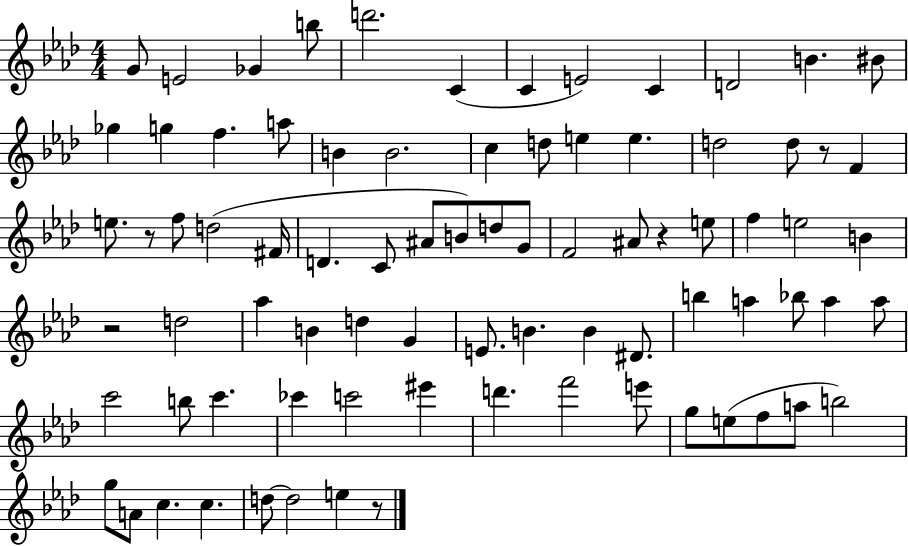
X:1
T:
M:4/4
L:1/8
K:Ab
G =E4 _G2 =b | =d'6 (C2 | C2 =E4) C2 | =D4 =B3 ^B |
_g2 =g2 f3 =a | =B2 =B6 | c2 =d =e2 =e3 | =d4 =d z F2 |
=e3/2 z f (=d4 ^F/2 | =D3 C ^A =B) =d G | F4 ^A z2 =e | f2 =e4 =B2 |
z4 =d4 | a2 =B2 =d2 G2 | =E3/2 =B3 =B2 ^D3/2 | =b2 =a2 _b =a2 =a |
c'4 =b c'3 | _c'2 =c'4 ^e'2 | =d'3 f'4 =e' | g (=e f =a =b4) |
g =A c3 c3 | =d- =d4 =e2 z |]